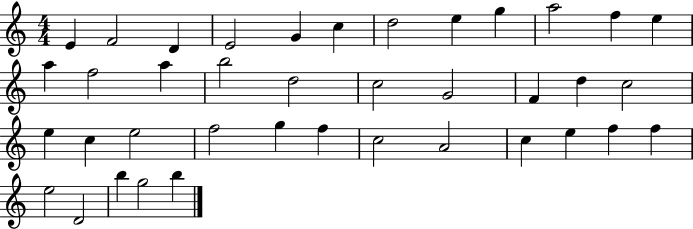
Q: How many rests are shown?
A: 0